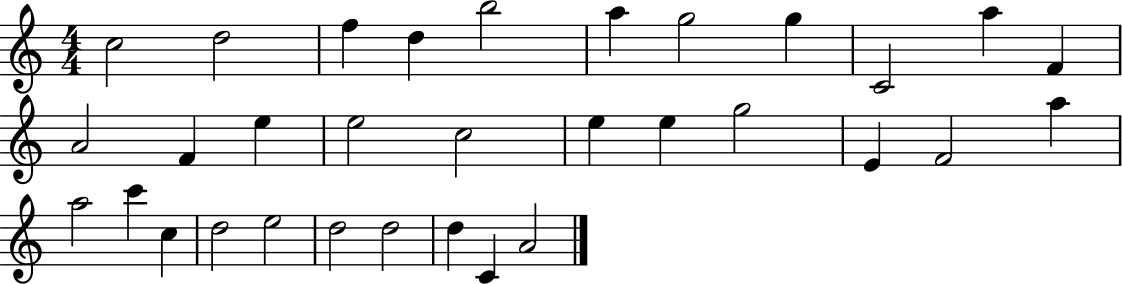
C5/h D5/h F5/q D5/q B5/h A5/q G5/h G5/q C4/h A5/q F4/q A4/h F4/q E5/q E5/h C5/h E5/q E5/q G5/h E4/q F4/h A5/q A5/h C6/q C5/q D5/h E5/h D5/h D5/h D5/q C4/q A4/h